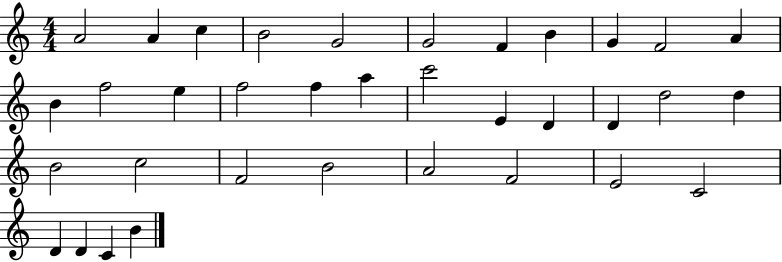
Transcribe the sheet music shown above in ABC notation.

X:1
T:
M:4/4
L:1/8
K:C
A4 A2 c2 | B4 G4 | G4 F2 B2 | G2 F4 A2 |
B2 f4 e2 | f4 f2 a2 | c'4 E2 D2 | D2 d4 d2 |
B4 c4 | F4 B4 | A4 F4 | E4 C4 |
D2 D2 C2 B2 |]